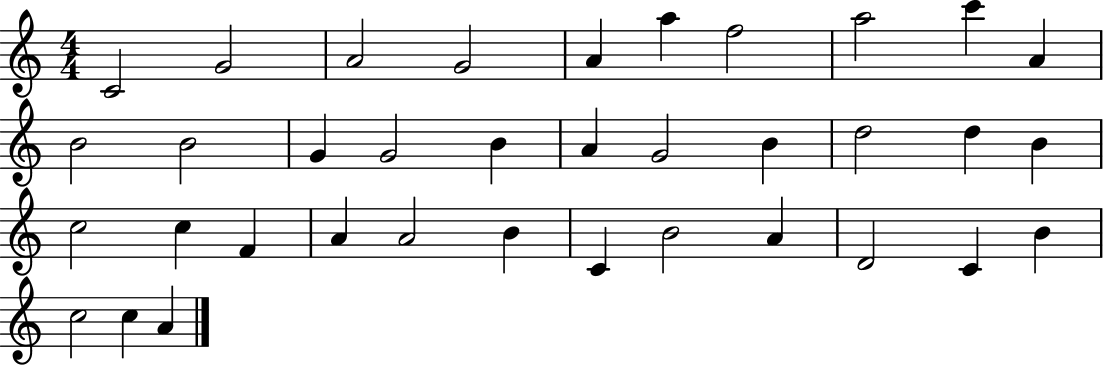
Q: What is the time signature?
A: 4/4